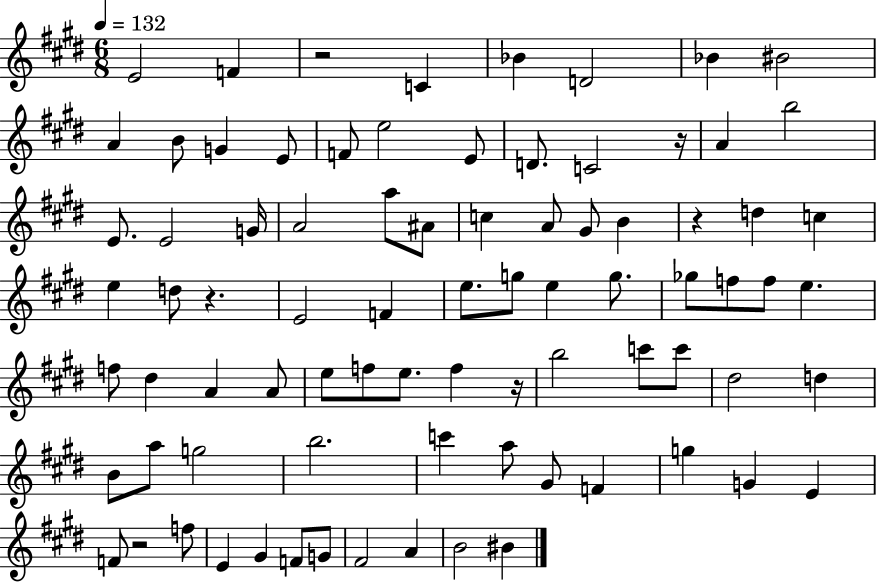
E4/h F4/q R/h C4/q Bb4/q D4/h Bb4/q B#4/h A4/q B4/e G4/q E4/e F4/e E5/h E4/e D4/e. C4/h R/s A4/q B5/h E4/e. E4/h G4/s A4/h A5/e A#4/e C5/q A4/e G#4/e B4/q R/q D5/q C5/q E5/q D5/e R/q. E4/h F4/q E5/e. G5/e E5/q G5/e. Gb5/e F5/e F5/e E5/q. F5/e D#5/q A4/q A4/e E5/e F5/e E5/e. F5/q R/s B5/h C6/e C6/e D#5/h D5/q B4/e A5/e G5/h B5/h. C6/q A5/e G#4/e F4/q G5/q G4/q E4/q F4/e R/h F5/e E4/q G#4/q F4/e G4/e F#4/h A4/q B4/h B#4/q